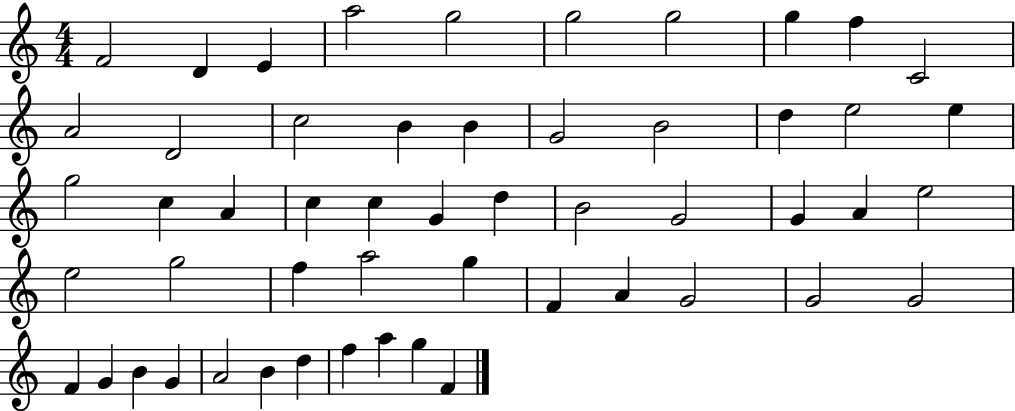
X:1
T:
M:4/4
L:1/8
K:C
F4 D2 E2 | a4 g4 | g4 g4 | g2 f2 C4 |
A4 D4 | c4 B2 B2 | G4 B4 | d2 e4 e2 |
g4 c2 A2 | c2 c2 G2 d2 | B4 G4 | G2 A2 e4 |
e4 g4 | f2 a4 g2 | F2 A2 G4 | G4 G4 |
F2 G2 B2 G2 | A4 B2 d2 | f2 a2 g2 F2 |]